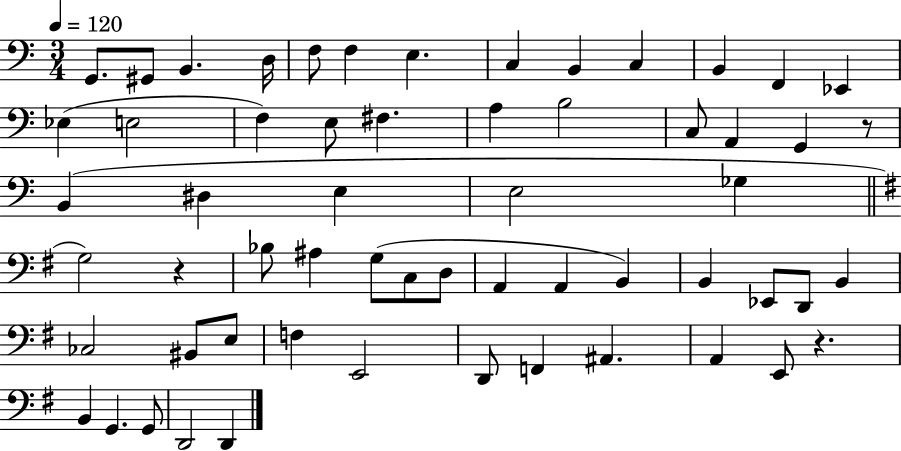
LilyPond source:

{
  \clef bass
  \numericTimeSignature
  \time 3/4
  \key c \major
  \tempo 4 = 120
  g,8. gis,8 b,4. d16 | f8 f4 e4. | c4 b,4 c4 | b,4 f,4 ees,4 | \break ees4( e2 | f4) e8 fis4. | a4 b2 | c8 a,4 g,4 r8 | \break b,4( dis4 e4 | e2 ges4 | \bar "||" \break \key g \major g2) r4 | bes8 ais4 g8( c8 d8 | a,4 a,4 b,4) | b,4 ees,8 d,8 b,4 | \break ces2 bis,8 e8 | f4 e,2 | d,8 f,4 ais,4. | a,4 e,8 r4. | \break b,4 g,4. g,8 | d,2 d,4 | \bar "|."
}